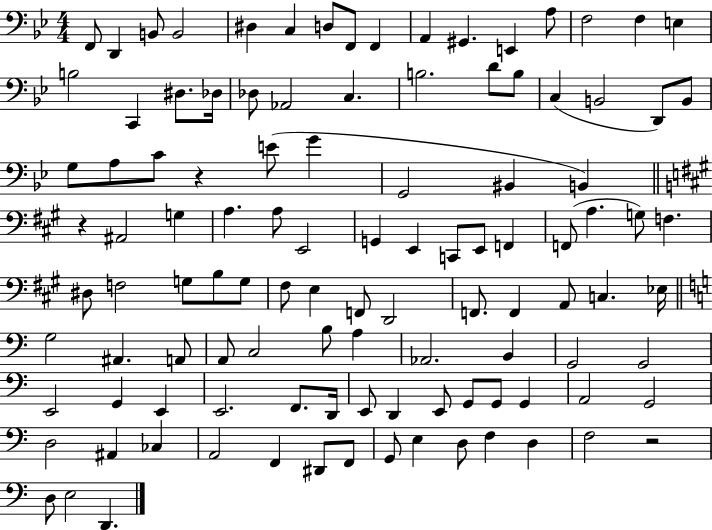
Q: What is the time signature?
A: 4/4